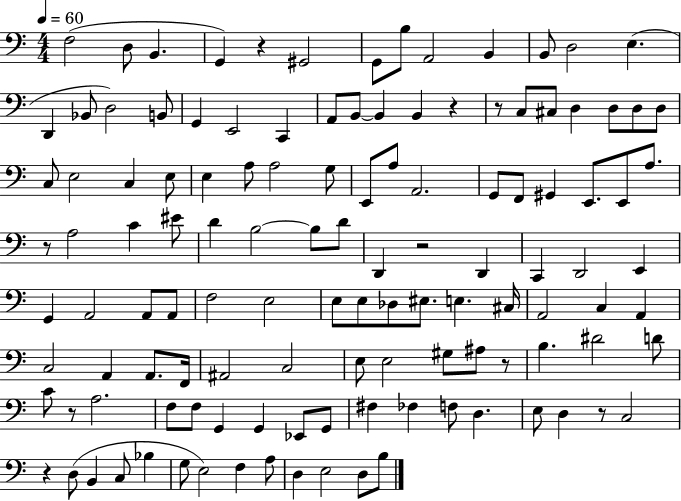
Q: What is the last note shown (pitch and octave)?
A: B3